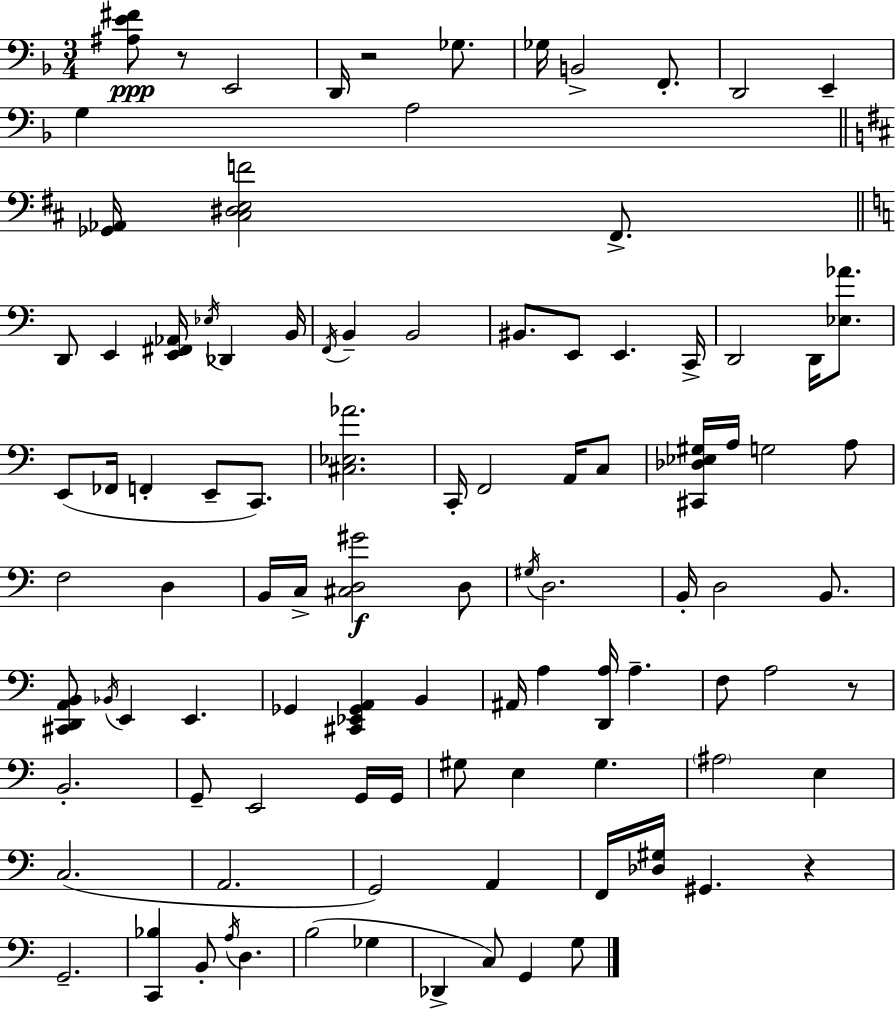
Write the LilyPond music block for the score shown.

{
  \clef bass
  \numericTimeSignature
  \time 3/4
  \key f \major
  <ais e' fis'>8\ppp r8 e,2 | d,16 r2 ges8. | ges16 b,2-> f,8.-. | d,2 e,4-- | \break g4 a2 | \bar "||" \break \key d \major <ges, aes,>16 <cis dis e f'>2 fis,8.-> | \bar "||" \break \key c \major d,8 e,4 <e, fis, aes,>16 \acciaccatura { ees16 } des,4 b,16 | \acciaccatura { f,16 } b,4-- b,2 | bis,8. e,8 e,4. c,16-> | d,2 d,16 <ees aes'>8. | \break e,8( fes,16 f,4-. e,8-- c,8.) | <cis ees aes'>2. | c,16-. f,2 a,16 c8 | <cis, des ees gis>16 a16 g2 a8 | \break f2 d4 | b,16 c16-> <cis d gis'>2\f d8 | \acciaccatura { gis16 } d2. | b,16-. d2 b,8. | \break <cis, d, a, b,>8 \acciaccatura { bes,16 } e,4 e,4. | ges,4 <cis, ees, ges, a,>4 b,4 | ais,16 a4 <d, a>16 a4.-- | f8 a2 r8 | \break b,2.-. | g,8-- e,2 g,16 g,16 | gis8 e4 gis4. | \parenthesize ais2 e4 | \break c2.( | a,2. | g,2) a,4 | f,16 <des gis>16 gis,4. r4 | \break g,2.-- | <c, bes>4 b,8-. \acciaccatura { a16 } d4. | b2( ges4 | des,4-> c8) g,4 g8 | \break \bar "|."
}